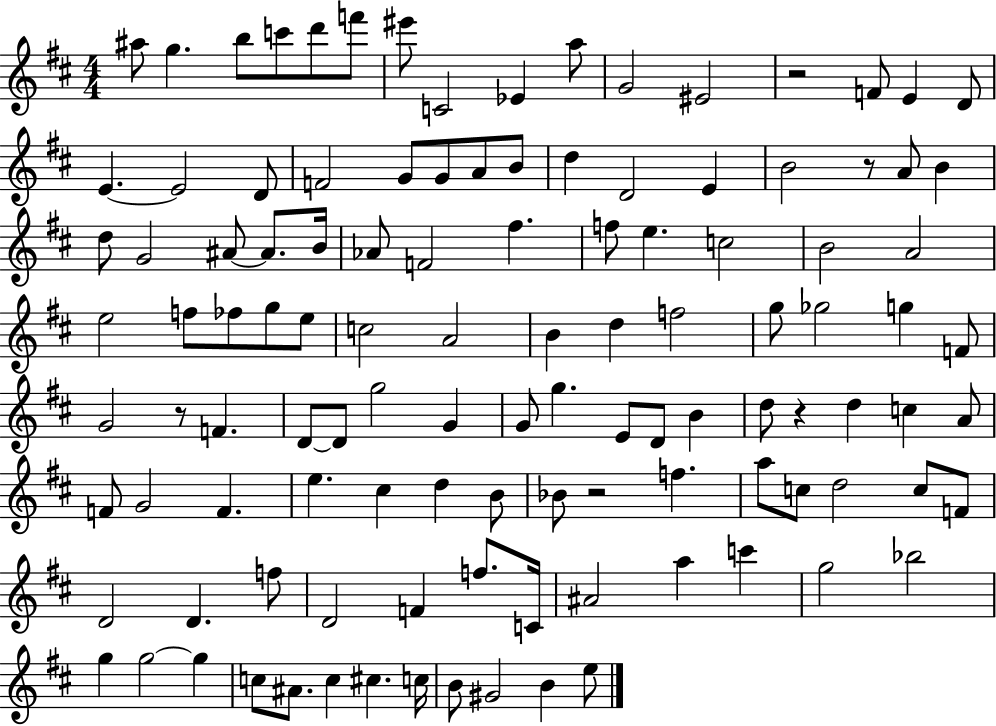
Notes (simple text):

A#5/e G5/q. B5/e C6/e D6/e F6/e E#6/e C4/h Eb4/q A5/e G4/h E#4/h R/h F4/e E4/q D4/e E4/q. E4/h D4/e F4/h G4/e G4/e A4/e B4/e D5/q D4/h E4/q B4/h R/e A4/e B4/q D5/e G4/h A#4/e A#4/e. B4/s Ab4/e F4/h F#5/q. F5/e E5/q. C5/h B4/h A4/h E5/h F5/e Fb5/e G5/e E5/e C5/h A4/h B4/q D5/q F5/h G5/e Gb5/h G5/q F4/e G4/h R/e F4/q. D4/e D4/e G5/h G4/q G4/e G5/q. E4/e D4/e B4/q D5/e R/q D5/q C5/q A4/e F4/e G4/h F4/q. E5/q. C#5/q D5/q B4/e Bb4/e R/h F5/q. A5/e C5/e D5/h C5/e F4/e D4/h D4/q. F5/e D4/h F4/q F5/e. C4/s A#4/h A5/q C6/q G5/h Bb5/h G5/q G5/h G5/q C5/e A#4/e. C5/q C#5/q. C5/s B4/e G#4/h B4/q E5/e